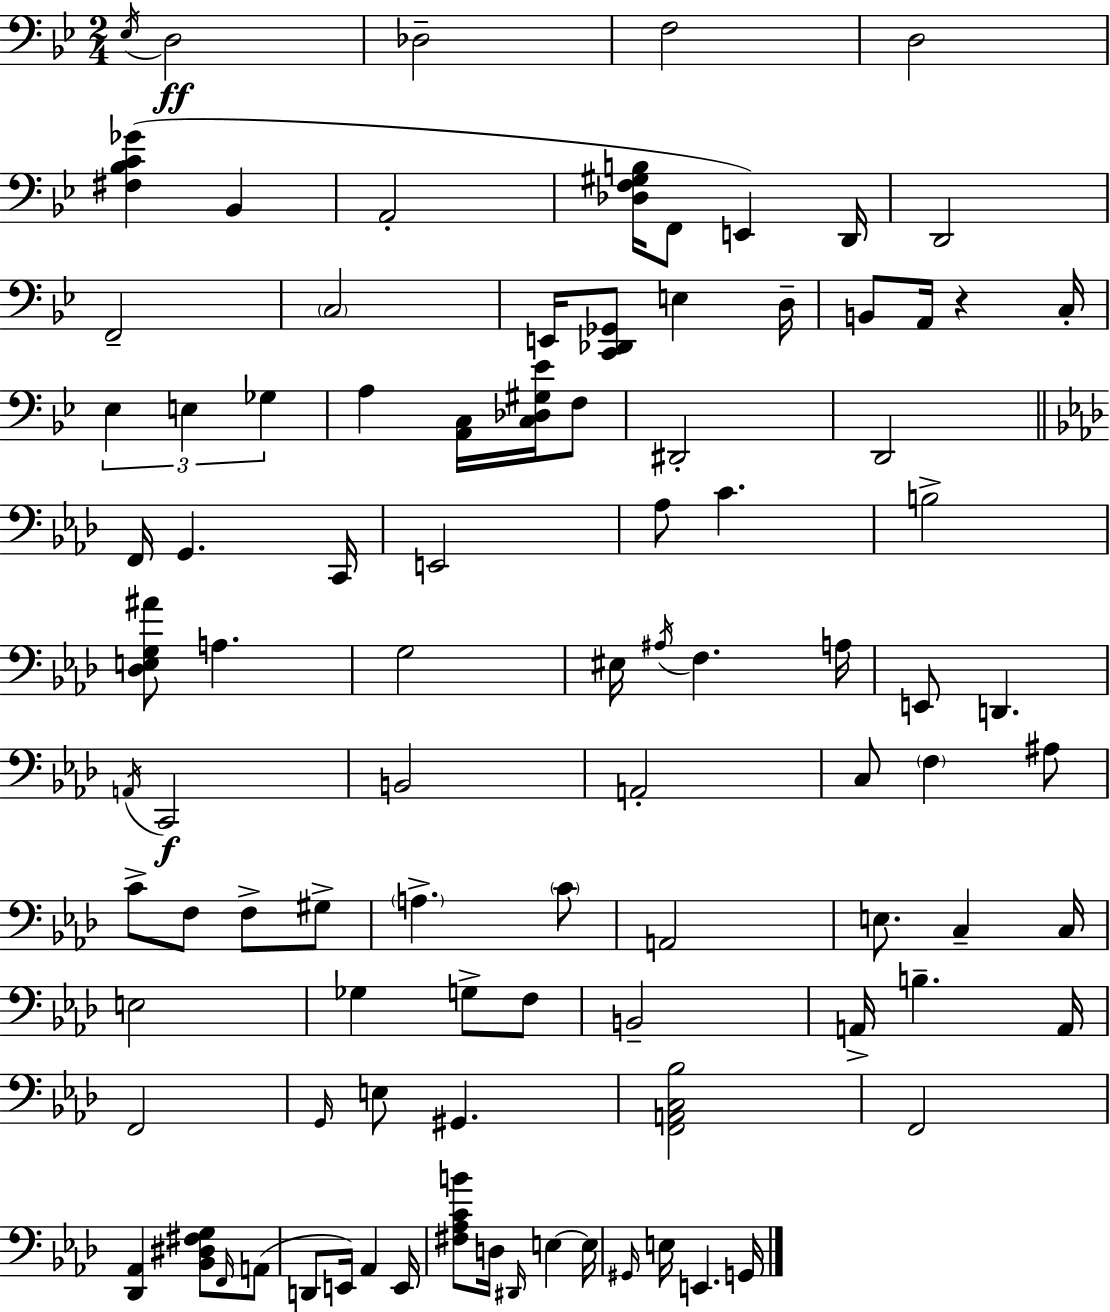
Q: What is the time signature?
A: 2/4